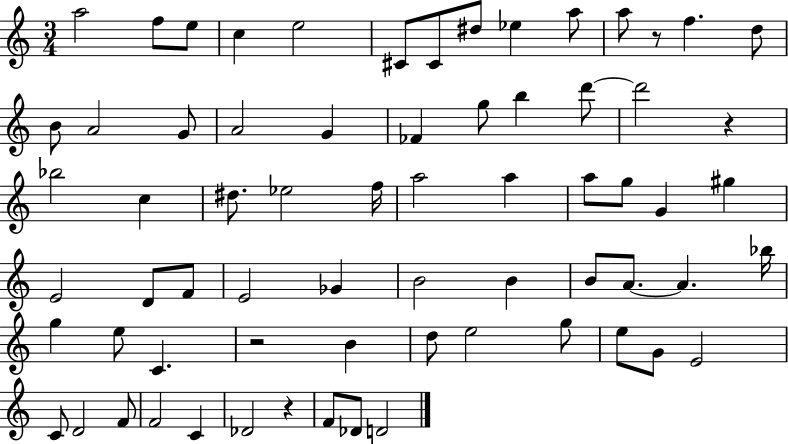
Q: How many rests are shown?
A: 4